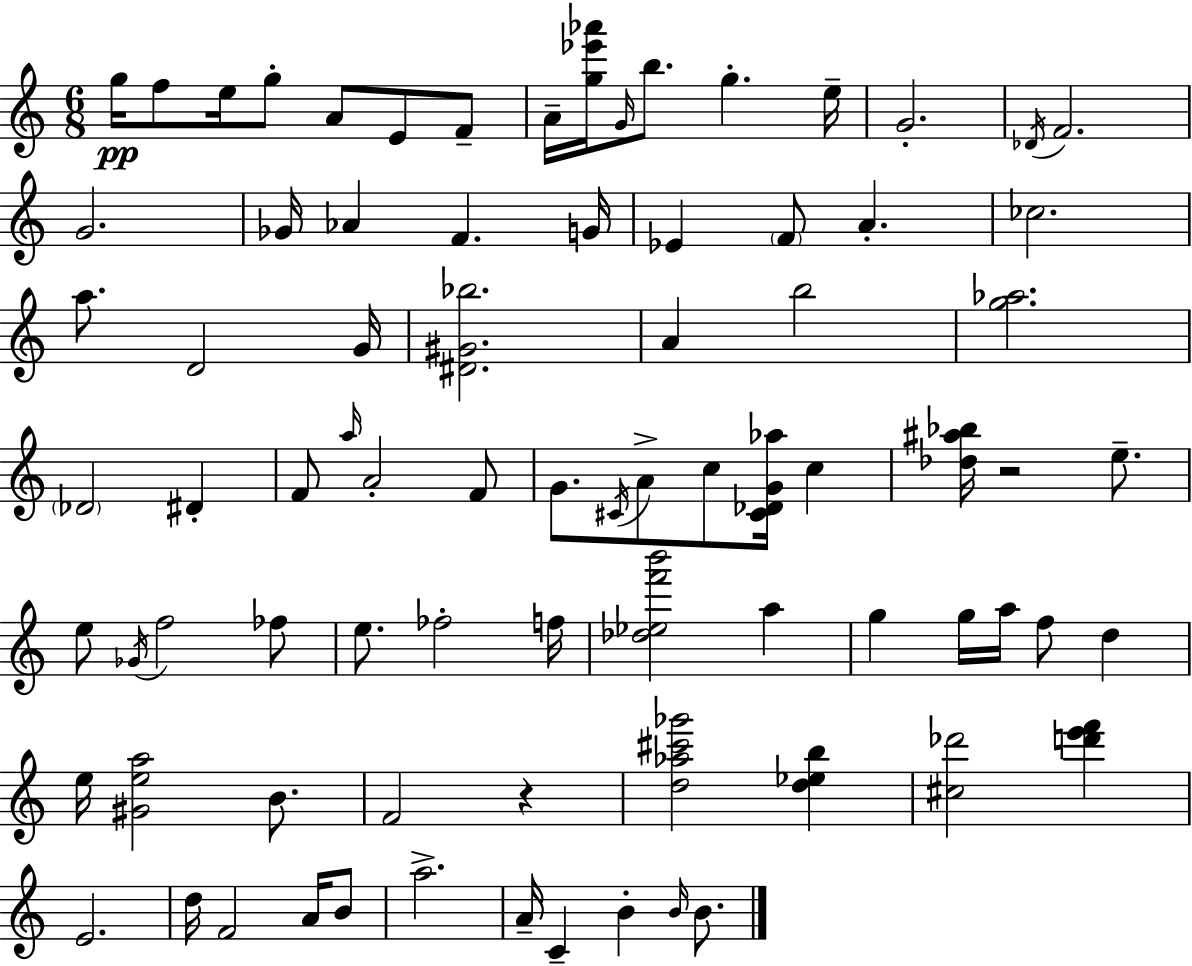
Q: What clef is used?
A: treble